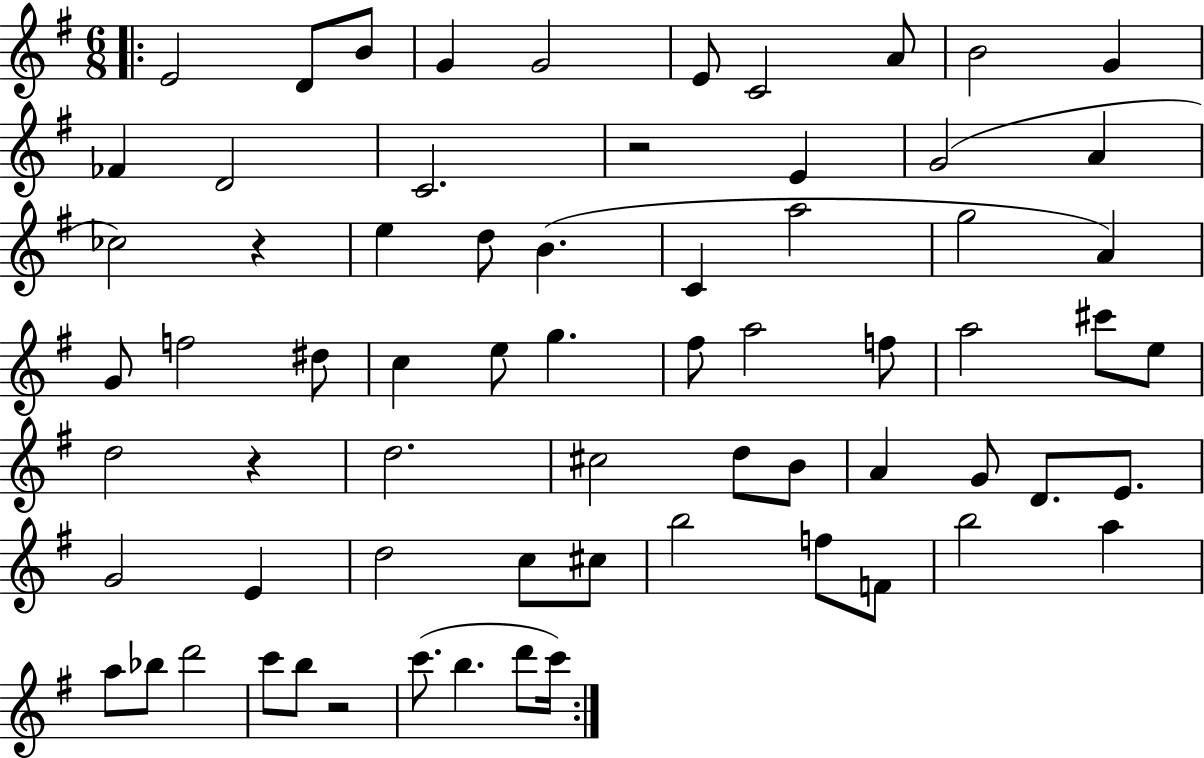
X:1
T:
M:6/8
L:1/8
K:G
|: E4 D B | G2 G4 | E C4 A | B4 G2 |
_F2 D4 | C6 | z4 E2 | (G4 A2 |
_c4) z2 | e2 d (B3 | C2 a4 | g4 A2) |
G =f4 ^d | c2 e g3 | f a4 =f | a4 ^c' e |
d4 z2 | d6 | ^c4 d B | A2 G D3/2 E3/2 |
G4 E2 | d4 c ^c | b4 =f =F | b4 a2 |
a _b d'4 | c' b z4 | (c'3/2 b3 d' c'/2) :|